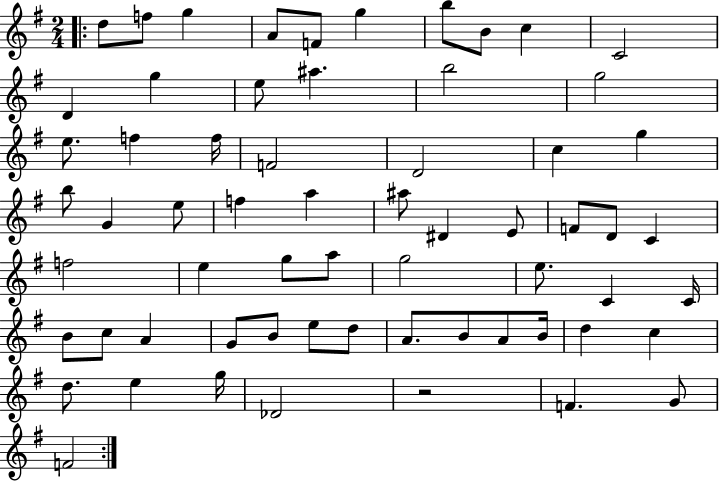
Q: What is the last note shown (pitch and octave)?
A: F4